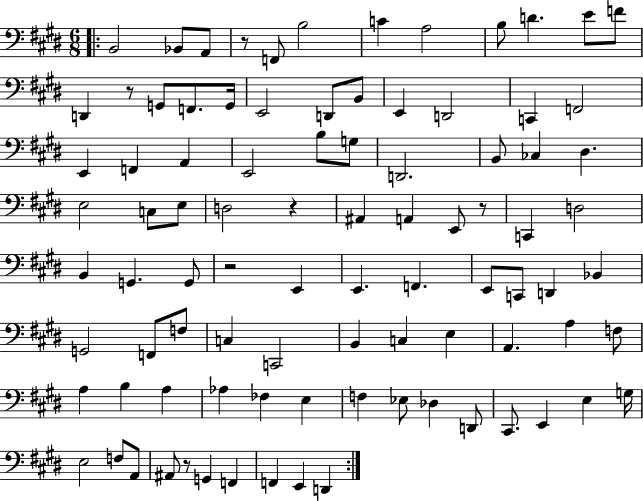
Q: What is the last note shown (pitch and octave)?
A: D2